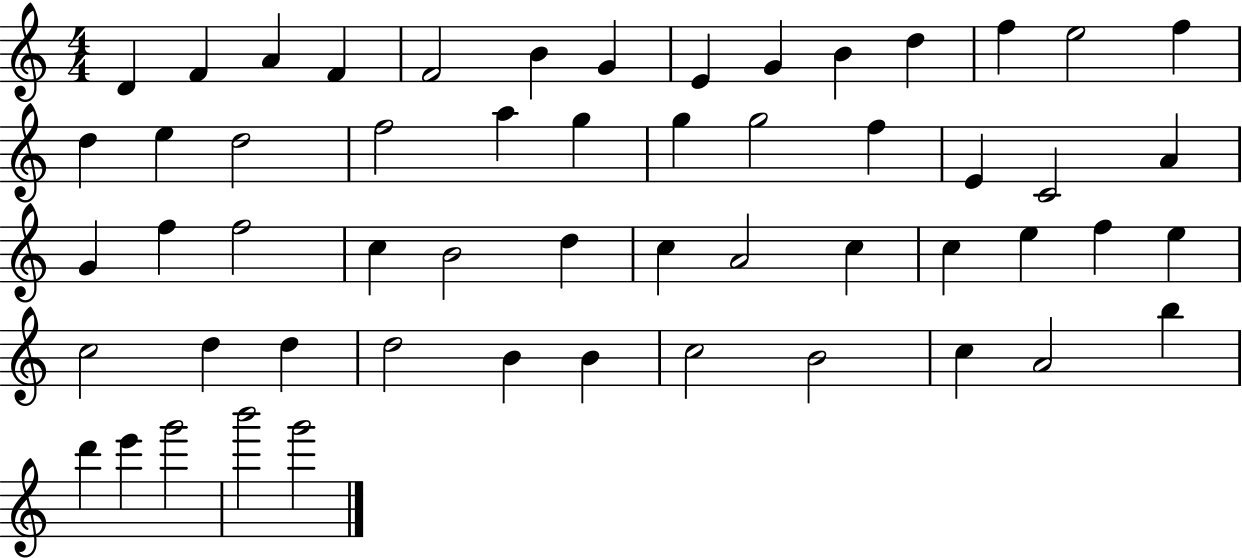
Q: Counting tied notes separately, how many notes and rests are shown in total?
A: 55